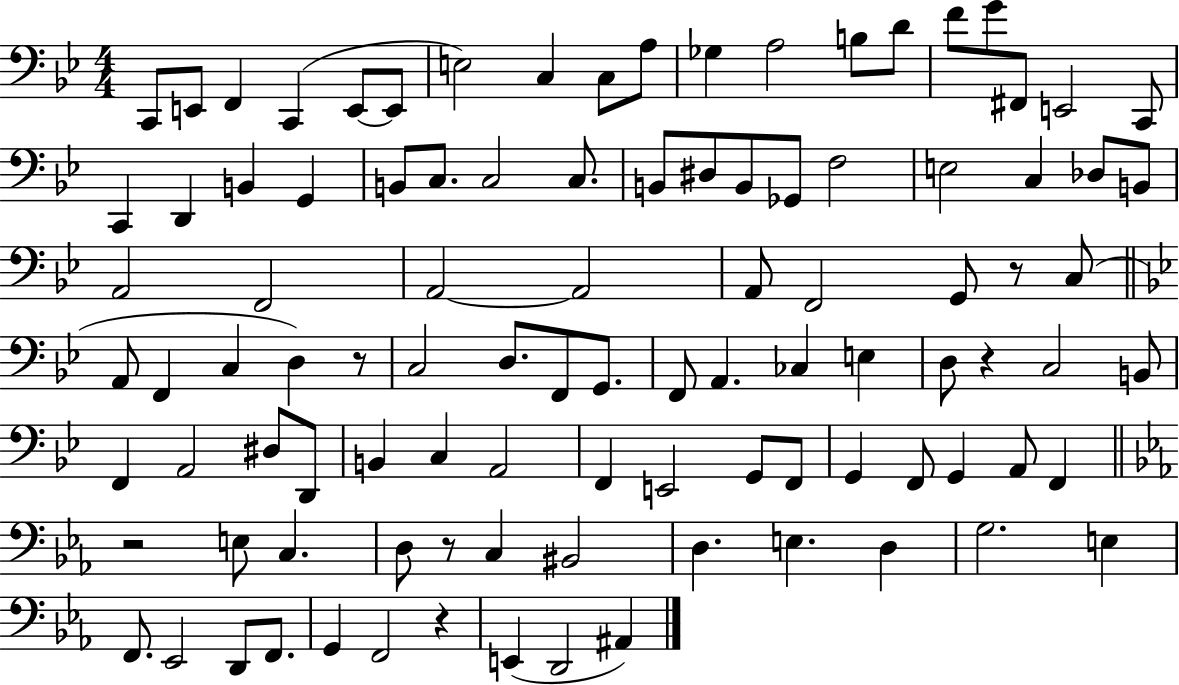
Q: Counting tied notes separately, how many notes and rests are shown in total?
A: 100